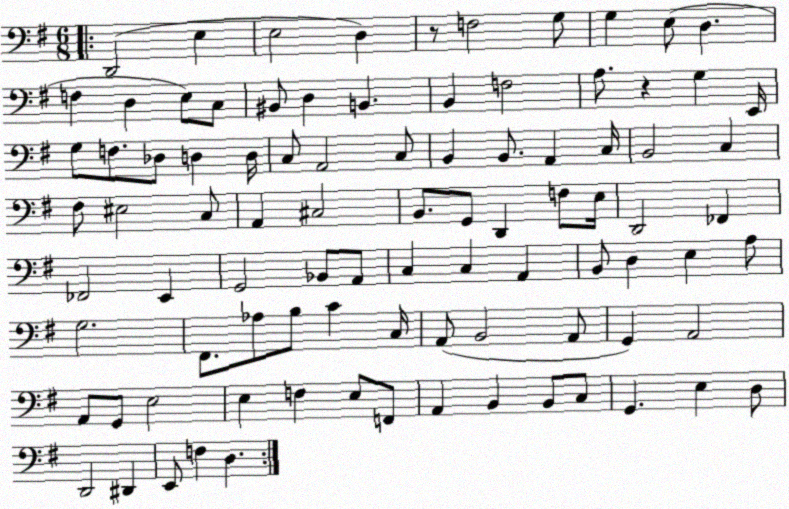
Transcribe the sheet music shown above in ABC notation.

X:1
T:
M:6/8
L:1/8
K:G clef=bass
|: (D,,4 E,2 | E,4 D,2) | z =F,4 G, | G,2 (E, D,3 |
=F,2 D,2 E,) C, | ^B,, D,2 =B,,3 | B,,2 =F,4 | A,3/2 z2 G,2 E,,/2 |
G, =F,3/2 _D, =D,2 =D,/2 | C, A,,4 C, | B,,2 B,,3/2 A,,2 C,/2 | B,,4 C,2 |
F, ^E,4 C, | A,,2 ^C,4 | B,,3/2 G,, D,,2 =F, E,/2 | D,,4 _F,,2 |
_F,,4 E,,2 | G,,4 _B,, A,, | C,2 C,2 A,,2 | B,, D,2 E,2 A, |
G,6 | F,,3/2 _A, B, C2 C,/2 | (A,, B,,4 A,, | G,,2) A,,4 |
A,, G,, E,4 | E,2 =F,2 E, =F,, | A,,2 B,,2 B,, C, | G,,3 E,2 D, |
D,,4 ^D,,2 | E,, =F,2 D,3 :|